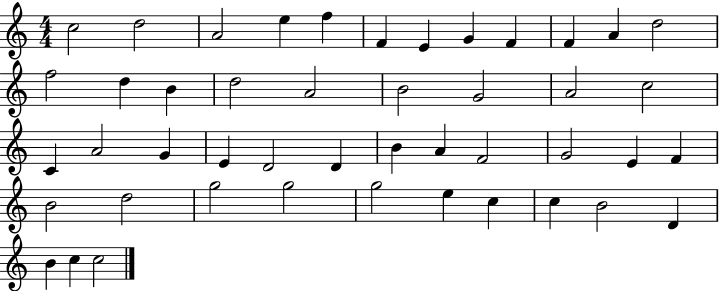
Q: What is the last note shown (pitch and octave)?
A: C5